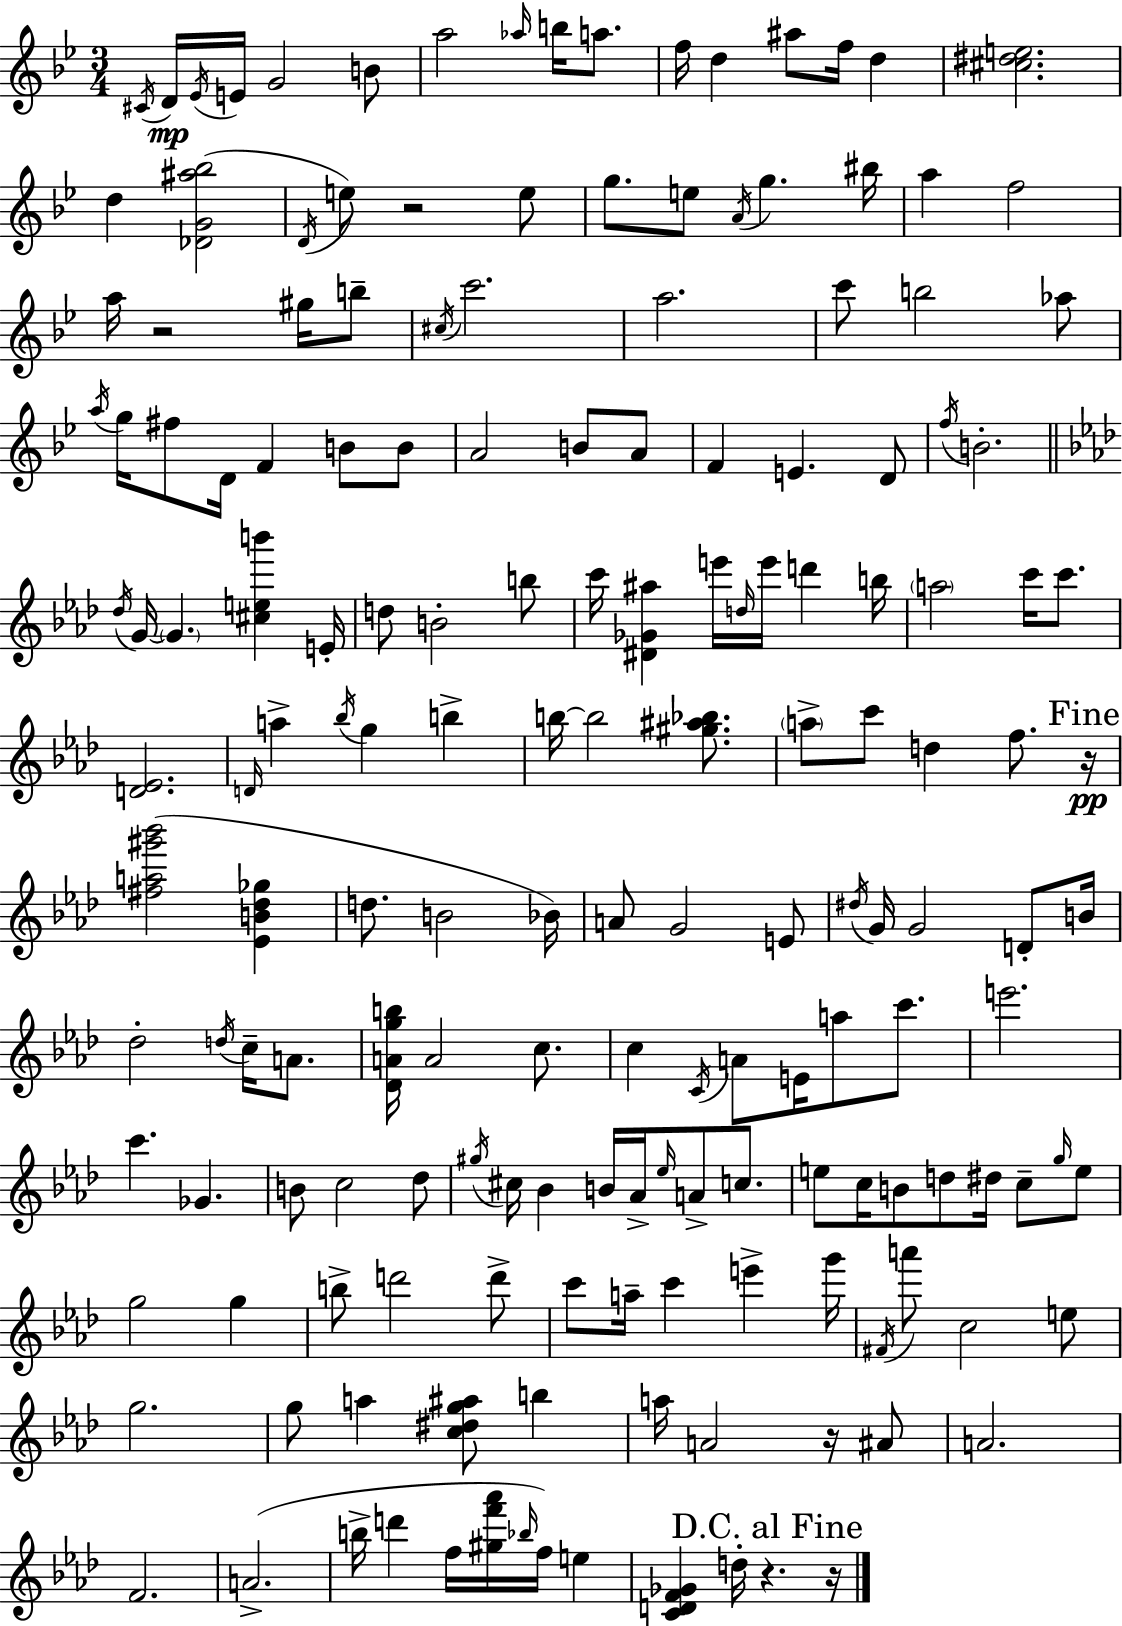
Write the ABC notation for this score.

X:1
T:
M:3/4
L:1/8
K:Bb
{/^C/2} !mp!D/2 {/E/2} =E/2 G4 =B | a4 {_a/2} =b/2 =a3/2 | f/2 d2 ^a f/2 d2 | [^c^d=e]6 |
d2 ([_DG^ab]4 | {/D/2} =e) z4 =e | g3/2 =e {/A/2} g3 ^b/2 | a2 f4 |
a/2 z4 ^g/2 !tenuto!=b | {/^c/2} =c'6 | a6 | c' =b4 _a |
{/a/2} g/2 ^f D/2 =F2 =B =B | A4 =B A | F2 =E3 D | {/f/2} .=B6 ||
K:Ab
{/d/2} G/2- G3 [^c=e=b']2 .=E/2 | =d .=B4 =b | c'/2 [^D_G^a]2 =e'/2 {=d/2} =e'/2 =d'2 =b/2 | =a4 c'/2 c'3/2 |
[=DE]6 | {=D/2} !accent!=a2 {/b/2} g2 !accent!=b2 | =b/2- =b4 [^g^a_b]3/2 | !accent!=a c' =d2 f3/2 !pp!z/2 "^Fine"|
([^f=a^g'b']4 [E=Bd_g]2 | =d3/2 =B4 _B/2) | =A G4 =E | {/^d/2} G/2 G4 .=D =B/2 |
.d4 {/=d/2} !tenuto!c/2 =A3/2 | [D=Ag=b]/2 =A4 c3/2 | c2 {/C/2} =A =E/2 =a c'3/2 | =e'6 |
c'3 _G3 | =B c4 d | {/^g/2} ^c/2 B2 =B/2 !accent!A/2 {e/2} !accent!=A =c3/2 | =e c/2 =B =d ^d/2 !tenuto!c {g/2} =e |
g4 g2 | !accent!=b =d'4 !accent!=d' | c' !tenuto!=a/2 c'2 !accent!=e'2 g'/2 | {/^F/2} =a' c4 =e |
g6 | g =a2 [c^dg^a] =b2 | =a/2 =A4 z/2 ^A | =A6 |
F6 | (!accent!=A6 | !accent!=b/2 =d'2 f/2 [^gf'a']/2 {_b/2} f/2) =e2 | [C=DF_G]2 .=d/2 z3 z/2 "^D.C. al Fine"|]